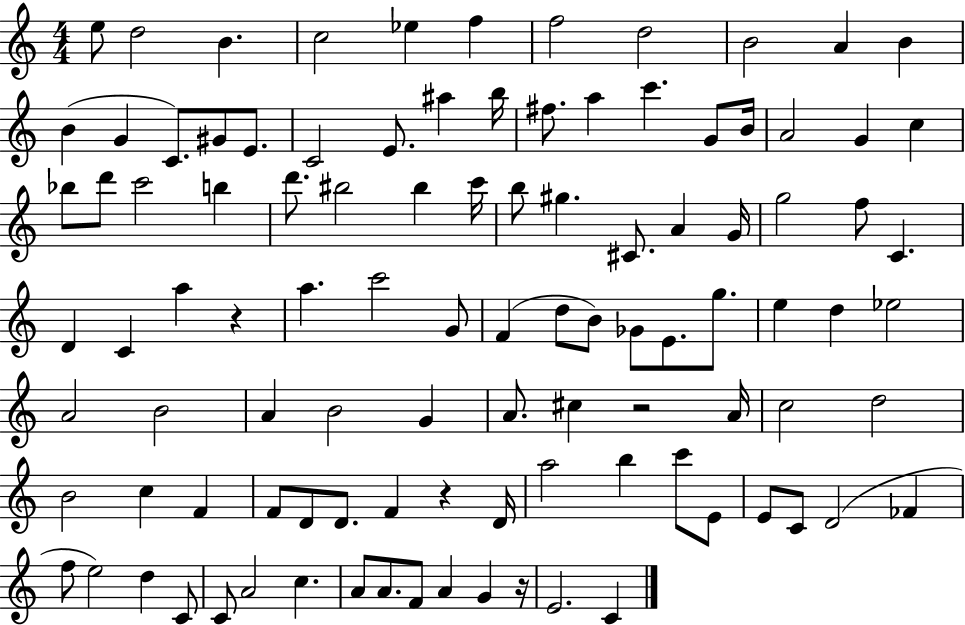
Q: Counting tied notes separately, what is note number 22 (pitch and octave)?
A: A5